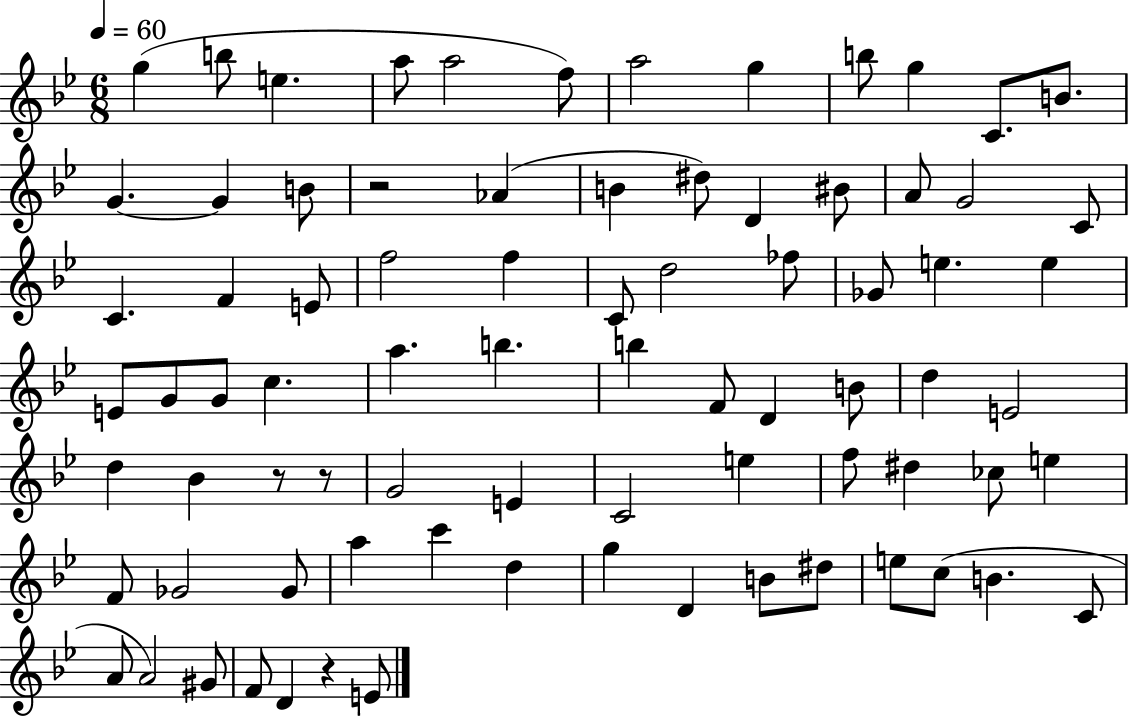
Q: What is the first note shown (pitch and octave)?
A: G5